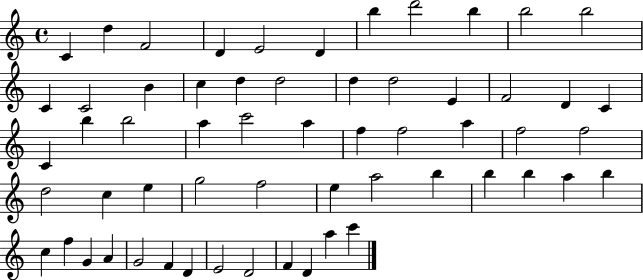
X:1
T:
M:C
L:1/8
K:C
C2 d2 F4 | D2 E4 D2 | b2 d'4 b2 | b4 b4 |
C2 C4 B2 | c2 d2 d4 | d2 d4 E2 | F4 D2 C2 |
C2 b2 b4 | a2 c'4 a2 | f2 f4 a2 | f4 f4 |
d4 c2 e2 | g4 f4 | e2 a4 b2 | b2 b2 a2 b2 |
c2 f2 G2 A2 | G4 F2 D2 | E4 D4 | F2 D2 a2 c'2 |]